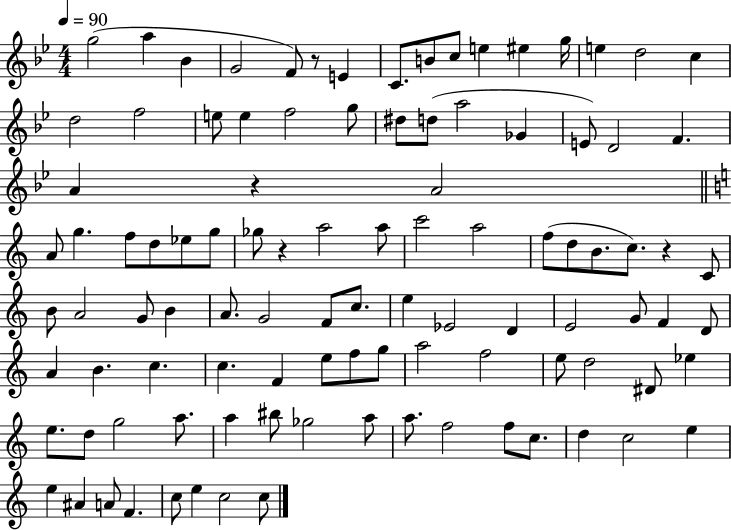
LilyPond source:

{
  \clef treble
  \numericTimeSignature
  \time 4/4
  \key bes \major
  \tempo 4 = 90
  g''2( a''4 bes'4 | g'2 f'8) r8 e'4 | c'8. b'8 c''8 e''4 eis''4 g''16 | e''4 d''2 c''4 | \break d''2 f''2 | e''8 e''4 f''2 g''8 | dis''8 d''8( a''2 ges'4 | e'8) d'2 f'4. | \break a'4 r4 a'2 | \bar "||" \break \key c \major a'8 g''4. f''8 d''8 ees''8 g''8 | ges''8 r4 a''2 a''8 | c'''2 a''2 | f''8( d''8 b'8. c''8.) r4 c'8 | \break b'8 a'2 g'8 b'4 | a'8. g'2 f'8 c''8. | e''4 ees'2 d'4 | e'2 g'8 f'4 d'8 | \break a'4 b'4. c''4. | c''4. f'4 e''8 f''8 g''8 | a''2 f''2 | e''8 d''2 dis'8 ees''4 | \break e''8. d''8 g''2 a''8. | a''4 bis''8 ges''2 a''8 | a''8. f''2 f''8 c''8. | d''4 c''2 e''4 | \break e''4 ais'4 a'8 f'4. | c''8 e''4 c''2 c''8 | \bar "|."
}